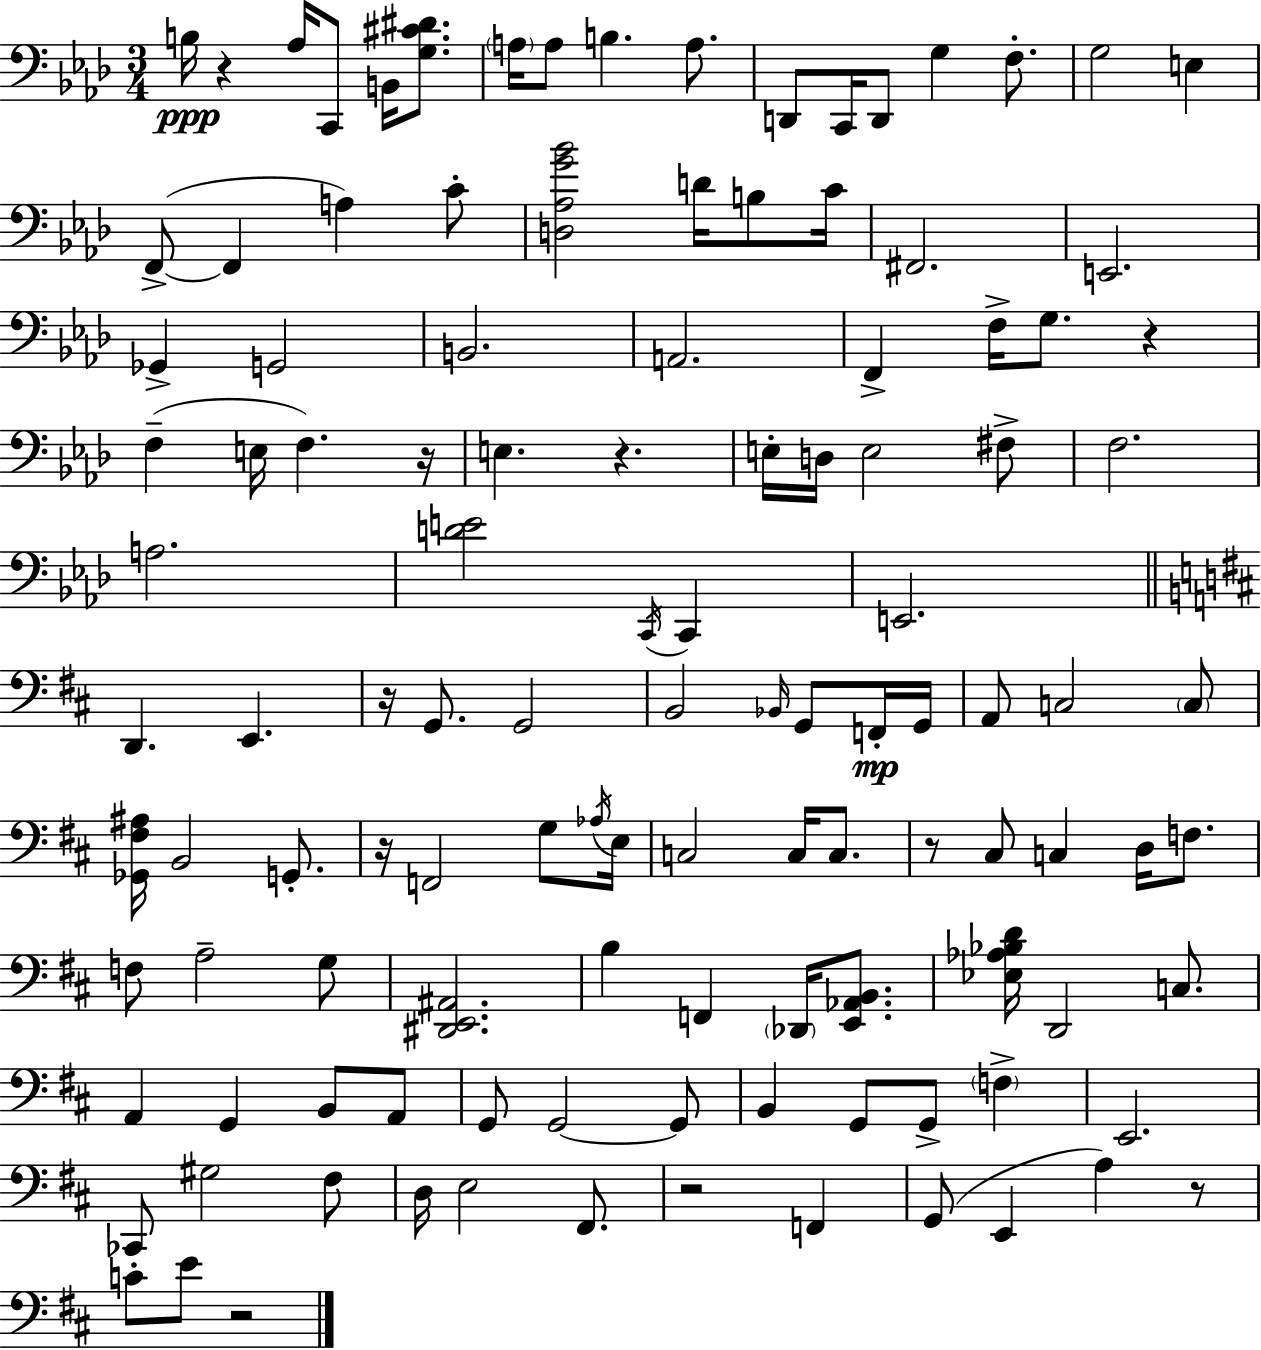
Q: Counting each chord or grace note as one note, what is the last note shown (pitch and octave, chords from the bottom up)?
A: E4